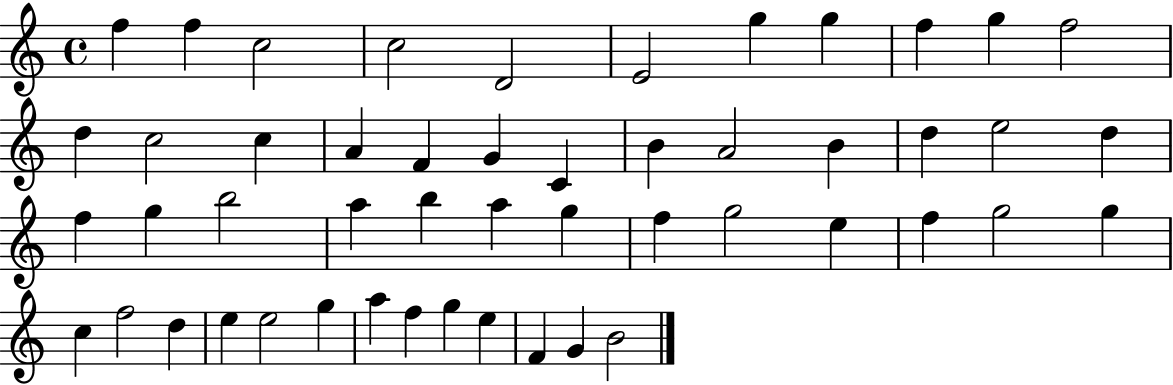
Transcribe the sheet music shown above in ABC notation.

X:1
T:
M:C
L:1/8
K:C
f2 f2 c4 | c4 D4 | E4 g2 g2 | f2 g2 f4 |
d2 c4 c2 | A2 F2 G2 C2 | B2 A4 B2 | d2 e4 d2 |
f2 g2 b4 | a2 b2 a2 g2 | f2 g4 e2 | f2 g4 g2 |
c2 f4 d2 | e2 e4 g2 | a2 f2 g2 e2 | F2 G2 B4 |]